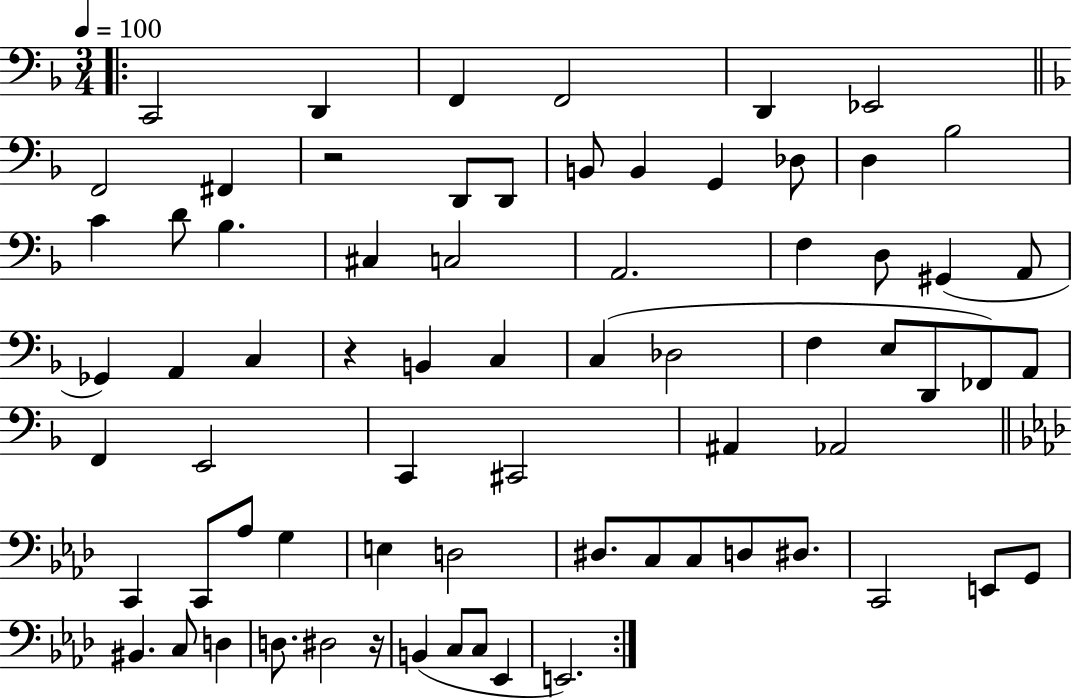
C2/h D2/q F2/q F2/h D2/q Eb2/h F2/h F#2/q R/h D2/e D2/e B2/e B2/q G2/q Db3/e D3/q Bb3/h C4/q D4/e Bb3/q. C#3/q C3/h A2/h. F3/q D3/e G#2/q A2/e Gb2/q A2/q C3/q R/q B2/q C3/q C3/q Db3/h F3/q E3/e D2/e Fb2/e A2/e F2/q E2/h C2/q C#2/h A#2/q Ab2/h C2/q C2/e Ab3/e G3/q E3/q D3/h D#3/e. C3/e C3/e D3/e D#3/e. C2/h E2/e G2/e B#2/q. C3/e D3/q D3/e. D#3/h R/s B2/q C3/e C3/e Eb2/q E2/h.